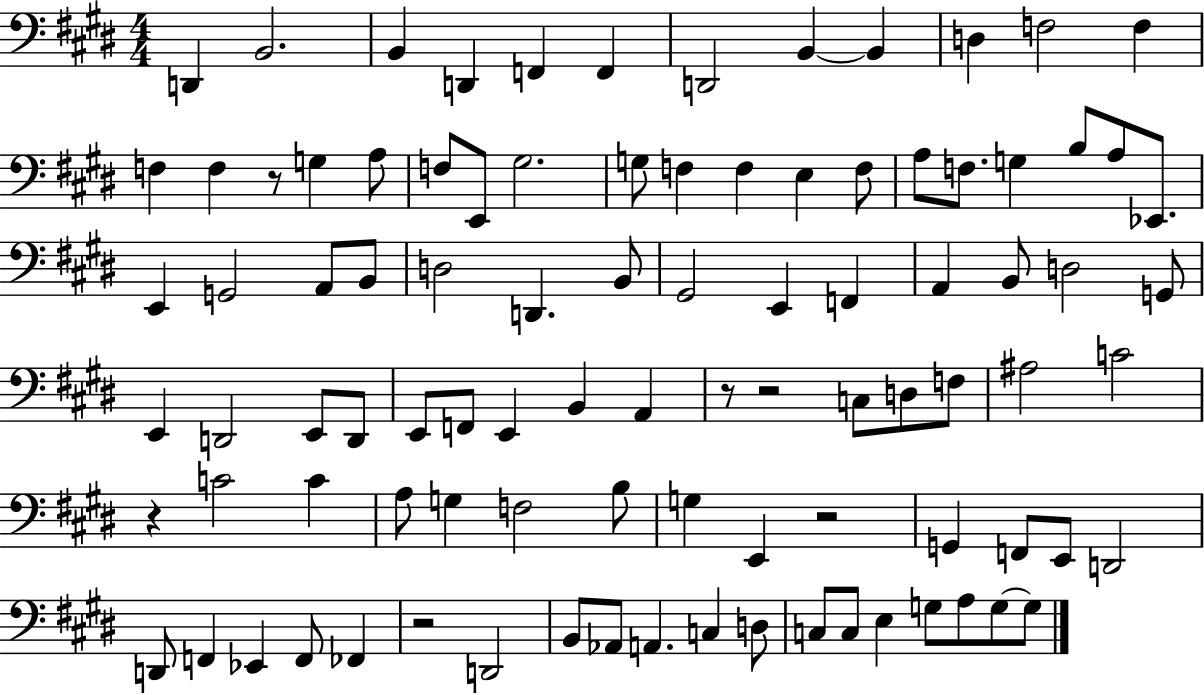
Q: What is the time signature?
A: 4/4